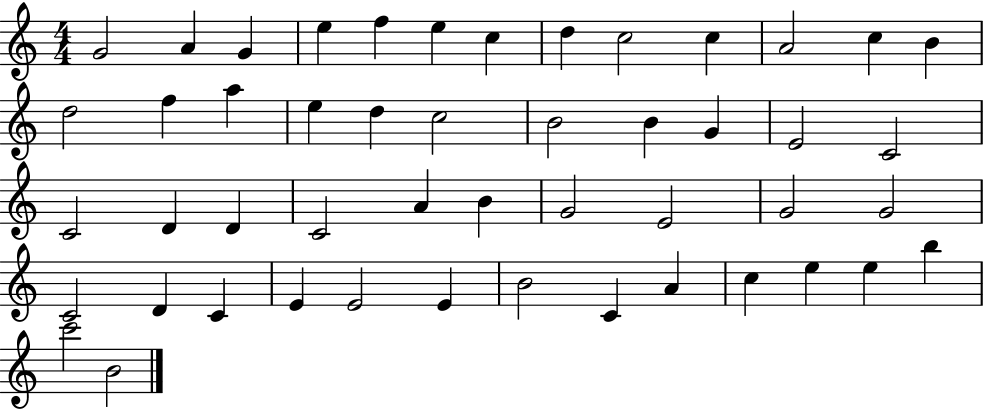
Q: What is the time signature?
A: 4/4